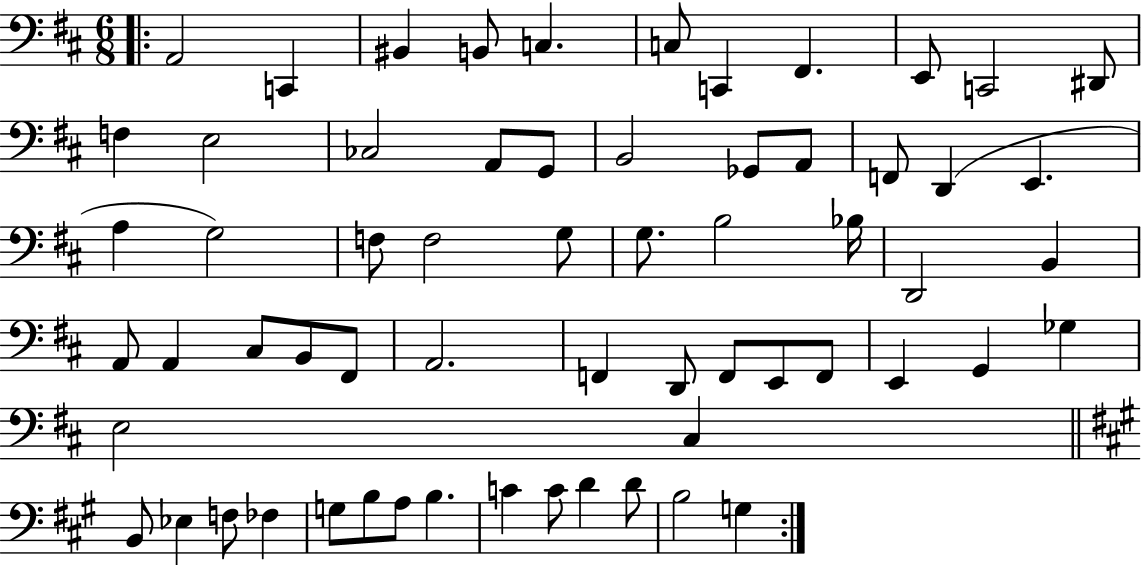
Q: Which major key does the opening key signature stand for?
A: D major